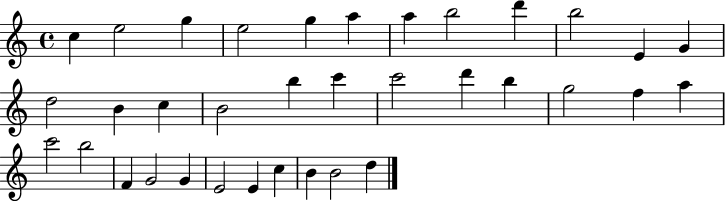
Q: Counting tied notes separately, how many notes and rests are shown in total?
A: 35